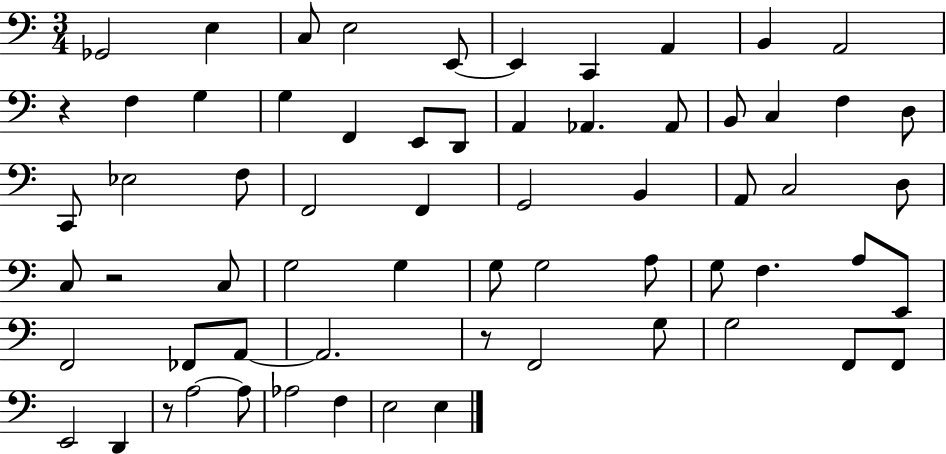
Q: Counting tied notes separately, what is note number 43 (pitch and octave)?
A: A3